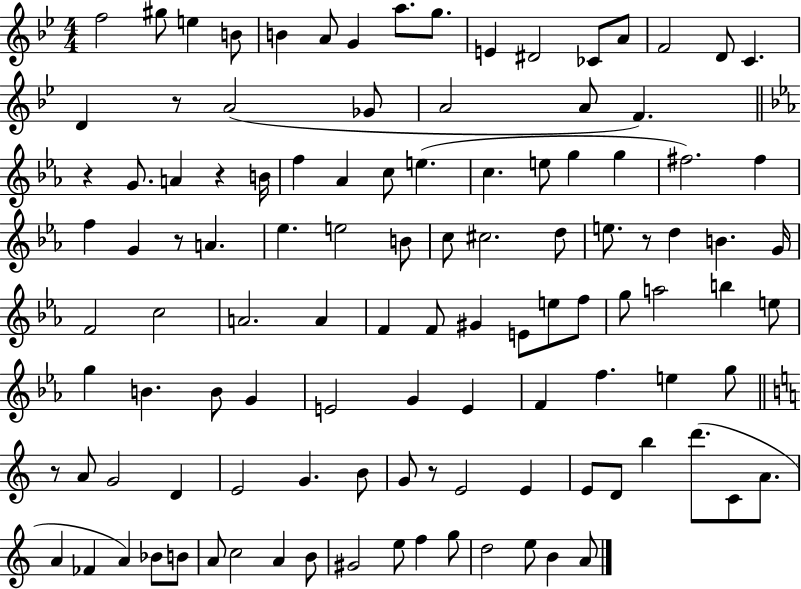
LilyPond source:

{
  \clef treble
  \numericTimeSignature
  \time 4/4
  \key bes \major
  f''2 gis''8 e''4 b'8 | b'4 a'8 g'4 a''8. g''8. | e'4 dis'2 ces'8 a'8 | f'2 d'8 c'4. | \break d'4 r8 a'2( ges'8 | a'2 a'8 f'4.) | \bar "||" \break \key ees \major r4 g'8. a'4 r4 b'16 | f''4 aes'4 c''8 e''4.( | c''4. e''8 g''4 g''4 | fis''2.) fis''4 | \break f''4 g'4 r8 a'4. | ees''4. e''2 b'8 | c''8 cis''2. d''8 | e''8. r8 d''4 b'4. g'16 | \break f'2 c''2 | a'2. a'4 | f'4 f'8 gis'4 e'8 e''8 f''8 | g''8 a''2 b''4 e''8 | \break g''4 b'4. b'8 g'4 | e'2 g'4 e'4 | f'4 f''4. e''4 g''8 | \bar "||" \break \key c \major r8 a'8 g'2 d'4 | e'2 g'4. b'8 | g'8 r8 e'2 e'4 | e'8 d'8 b''4 d'''8.( c'8 a'8. | \break a'4 fes'4 a'4) bes'8 b'8 | a'8 c''2 a'4 b'8 | gis'2 e''8 f''4 g''8 | d''2 e''8 b'4 a'8 | \break \bar "|."
}